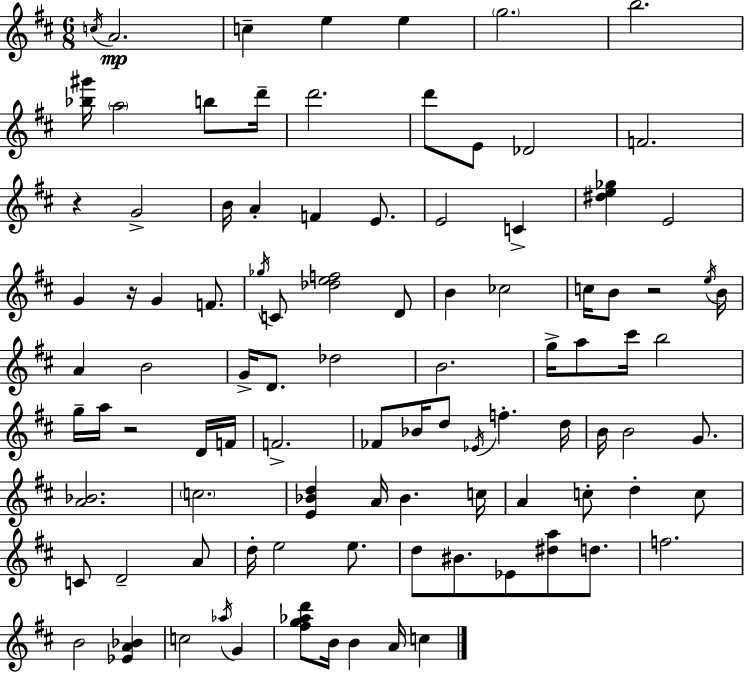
{
  \clef treble
  \numericTimeSignature
  \time 6/8
  \key d \major
  \acciaccatura { c''16 }\mp a'2. | c''4-- e''4 e''4 | \parenthesize g''2. | b''2. | \break <bes'' gis'''>16 \parenthesize a''2 b''8 d'''16-- | d'''2. | d'''8 e'8 des'2 | f'2. | \break r4 g'2-> | b'16 a'4-. f'4 e'8. | e'2 c'4-> | <dis'' e'' ges''>4 e'2 | \break g'4 r16 g'4 f'8. | \acciaccatura { ges''16 } c'8 <des'' e'' f''>2 d'8 | b'4 ces''2 | c''16 b'8 r2 \acciaccatura { e''16 } b'16 | \break a'4 b'2 | g'16-> d'8. des''2 | b'2. | g''16-> a''8 cis'''16 b''2 | \break g''16-- a''16 r2 d'16 f'16 | f'2.-> | fes'8 bes'16 d''8 \acciaccatura { ees'16 } f''4.-. d''16 | b'16 b'2 g'8. | \break <a' bes'>2. | \parenthesize c''2. | <e' bes' d''>4 a'16 bes'4. c''16 | a'4 c''8-. d''4-. c''8 | \break c'8 d'2-- a'8 | d''16-. e''2 e''8. | d''8 bis'8. ees'8 <dis'' a''>8 d''8. | f''2. | \break b'2 <ees' a' bes'>4 | c''2 \acciaccatura { aes''16 } g'4 | <fis'' g'' aes'' d'''>8 b'16 b'4 a'16 c''4 | \bar "|."
}